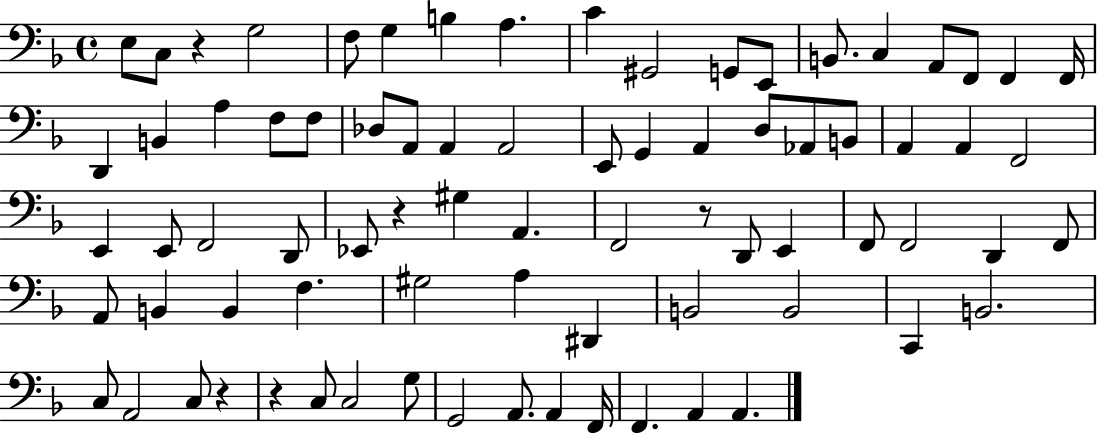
{
  \clef bass
  \time 4/4
  \defaultTimeSignature
  \key f \major
  e8 c8 r4 g2 | f8 g4 b4 a4. | c'4 gis,2 g,8 e,8 | b,8. c4 a,8 f,8 f,4 f,16 | \break d,4 b,4 a4 f8 f8 | des8 a,8 a,4 a,2 | e,8 g,4 a,4 d8 aes,8 b,8 | a,4 a,4 f,2 | \break e,4 e,8 f,2 d,8 | ees,8 r4 gis4 a,4. | f,2 r8 d,8 e,4 | f,8 f,2 d,4 f,8 | \break a,8 b,4 b,4 f4. | gis2 a4 dis,4 | b,2 b,2 | c,4 b,2. | \break c8 a,2 c8 r4 | r4 c8 c2 g8 | g,2 a,8. a,4 f,16 | f,4. a,4 a,4. | \break \bar "|."
}